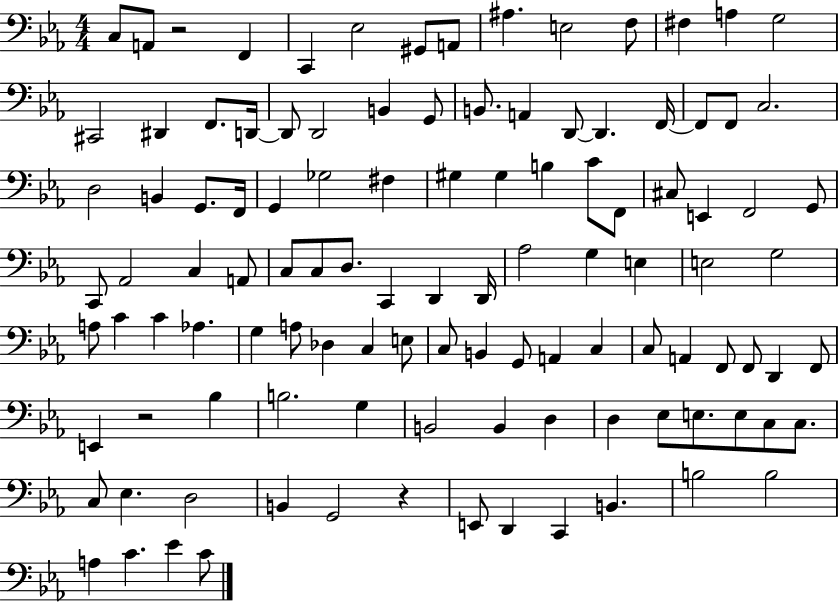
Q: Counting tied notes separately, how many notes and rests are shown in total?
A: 111